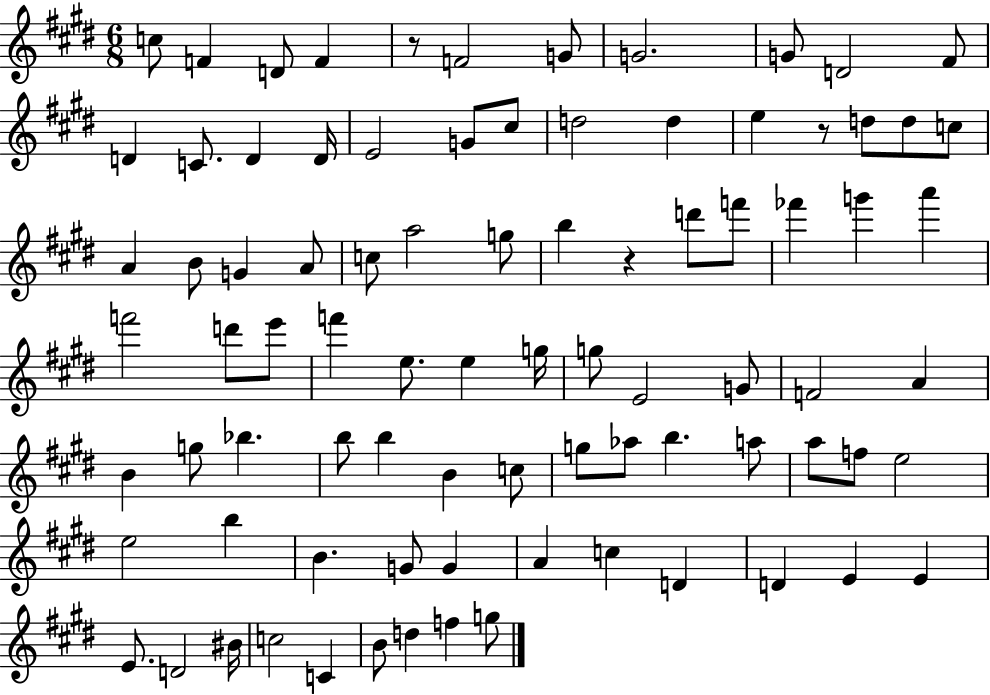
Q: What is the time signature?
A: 6/8